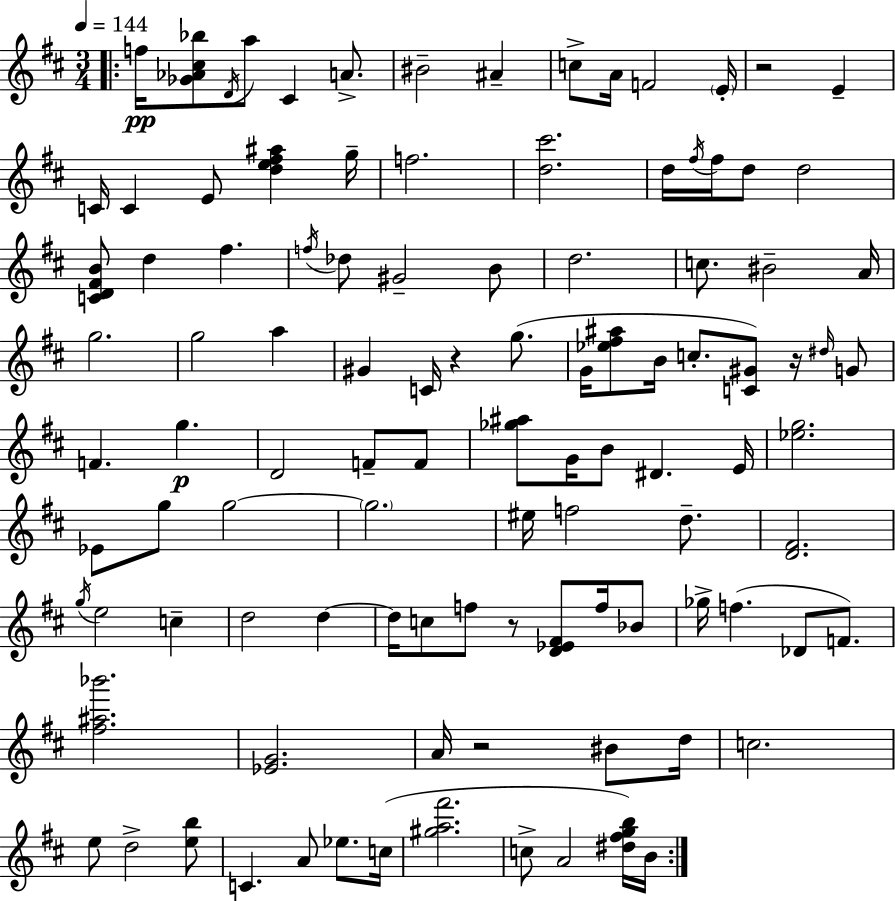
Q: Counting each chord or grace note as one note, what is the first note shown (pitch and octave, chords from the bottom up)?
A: F5